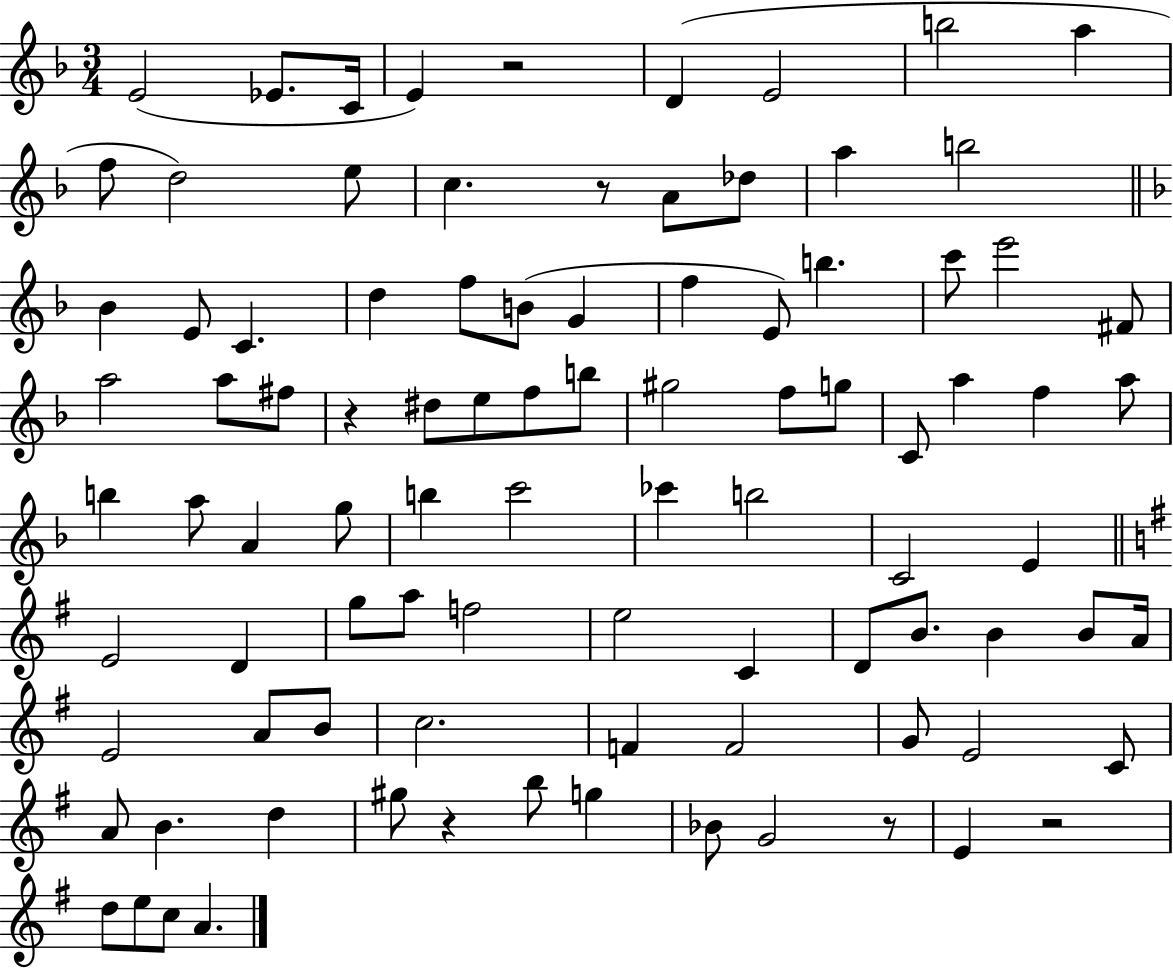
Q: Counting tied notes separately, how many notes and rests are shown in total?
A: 93